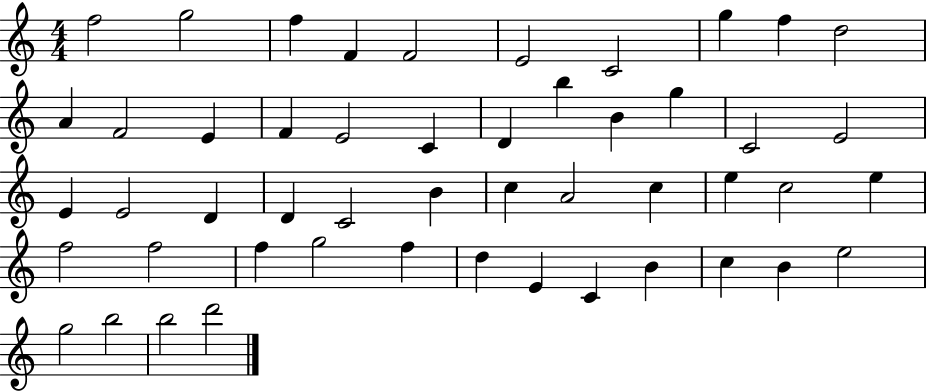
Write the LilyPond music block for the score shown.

{
  \clef treble
  \numericTimeSignature
  \time 4/4
  \key c \major
  f''2 g''2 | f''4 f'4 f'2 | e'2 c'2 | g''4 f''4 d''2 | \break a'4 f'2 e'4 | f'4 e'2 c'4 | d'4 b''4 b'4 g''4 | c'2 e'2 | \break e'4 e'2 d'4 | d'4 c'2 b'4 | c''4 a'2 c''4 | e''4 c''2 e''4 | \break f''2 f''2 | f''4 g''2 f''4 | d''4 e'4 c'4 b'4 | c''4 b'4 e''2 | \break g''2 b''2 | b''2 d'''2 | \bar "|."
}